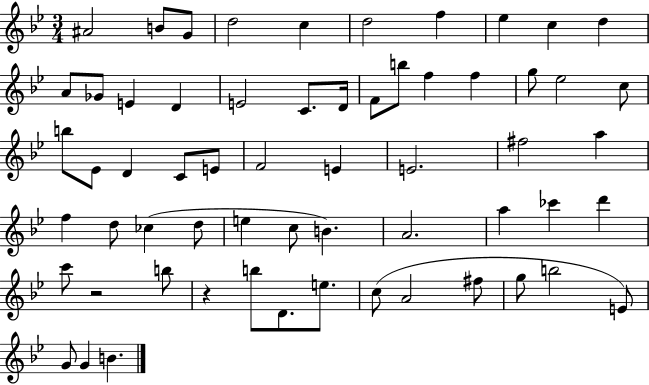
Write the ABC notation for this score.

X:1
T:
M:3/4
L:1/8
K:Bb
^A4 =B G | d4 c2 | d4 f2 | e2 c2 d2 |
A _G =E2 D2 | =E4 C3/2 D/2 | F =b f2 f2 | g e4 c |
=b E D2 C =E | F4 =E2 | =E6 | ^f4 a2 |
f2 d (_c2 d | =e2 c =B3) | A6 | a2 _c'2 d'2 |
c' z4 =b | z2 =b D3/2 =e3/2 | (c A4 ^f | g =b4 =E) |
G G2 =B3 |]